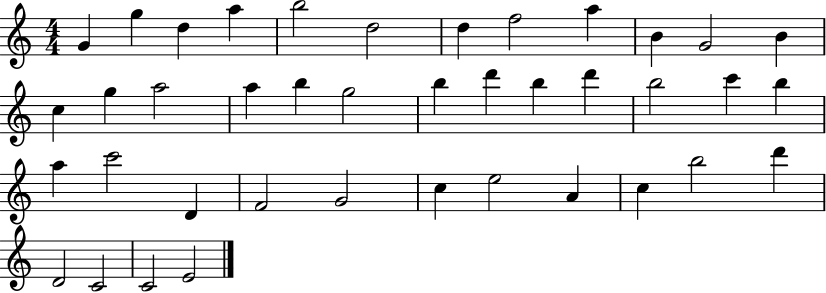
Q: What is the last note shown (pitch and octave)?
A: E4